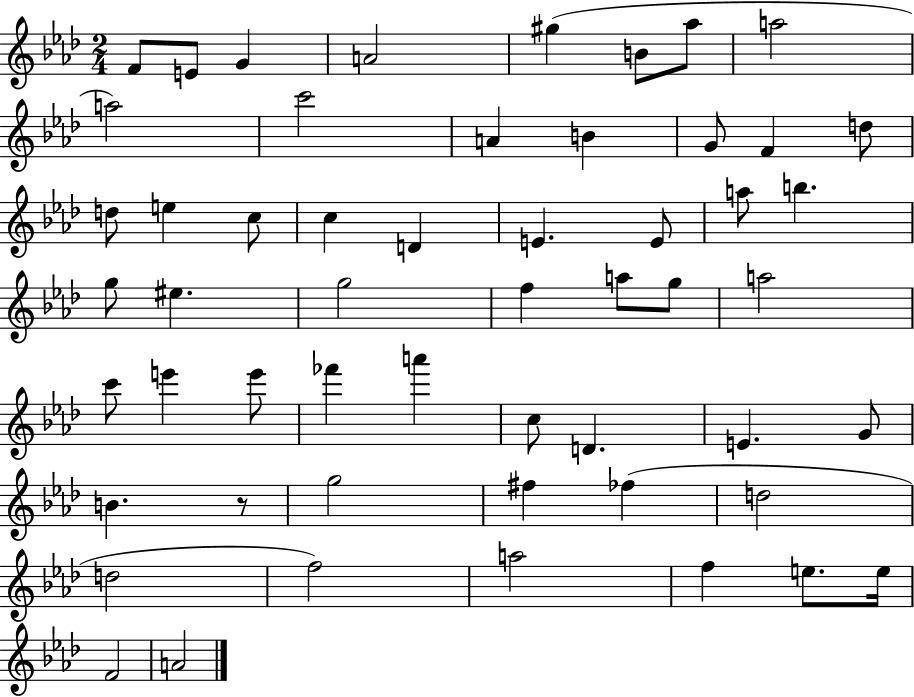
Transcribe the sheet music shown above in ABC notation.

X:1
T:
M:2/4
L:1/8
K:Ab
F =E G2 | =A4 | (^g2 =B a | =a4 |
=a4) | c'4 | =A2 =B2 | G F2 =d |
=d =e2 c | c2 =D2 | =E3 =E | =a =b3 |
g ^e3 | g4 | f2 =a g | =a4 |
c' =e'2 =e' | _f'2 =a'2 | c =D3 | =E3 G |
=B3 z | g4 | ^f2 (_f2 | =d4 |
=d4 | f4) | =a4 | f2 =e3/2 =e/2 |
F4 | =A4 |]